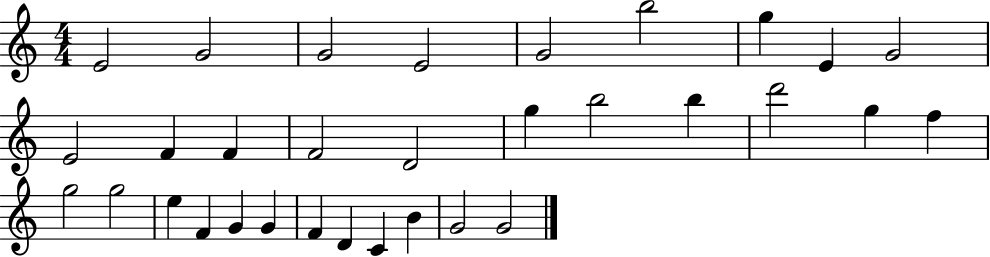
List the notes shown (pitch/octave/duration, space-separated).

E4/h G4/h G4/h E4/h G4/h B5/h G5/q E4/q G4/h E4/h F4/q F4/q F4/h D4/h G5/q B5/h B5/q D6/h G5/q F5/q G5/h G5/h E5/q F4/q G4/q G4/q F4/q D4/q C4/q B4/q G4/h G4/h